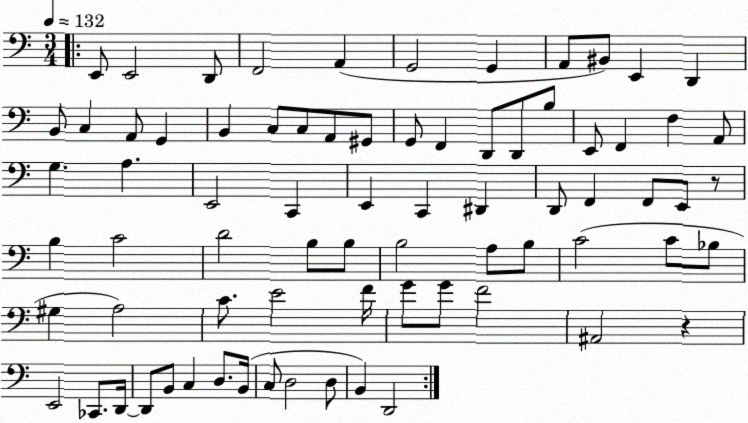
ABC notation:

X:1
T:
M:3/4
L:1/8
Q:1/4=132
K:C clef=bass
|: E,, E,,4 D,, | F,,4 (A,,2 | G,,4 G,,2 | A,, ^B,,) E,,2 D,,2 |
B,, C,2 A,, G,,2 | B,,2 C, C, A,, ^G,, | G,, F,,2 D,, D,, B, | E,, F,,2 F,2 A,, |
G,3 A,3 | E,,4 C,,2 | E,,2 C,,2 ^D,,2 | D,, F,,2 F,, E,, z |
B,2 C4 | D4 B, B, | B,4 A, B, | (C4 C _B, |
^G,2 A,4) | C3/2 E4 F/2 | G G F4 | ^A,,4 z2 |
E,,4 _C,,3/2 D,,/2- | D,, B,, C,2 D,3/2 (B,,/2 | C, D,4 D, | B,,2) D,,4 :|